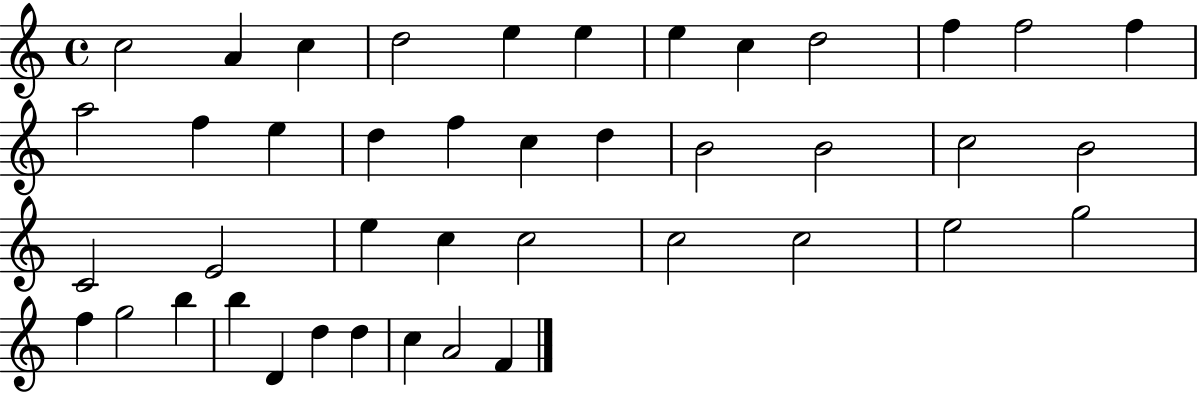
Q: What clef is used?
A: treble